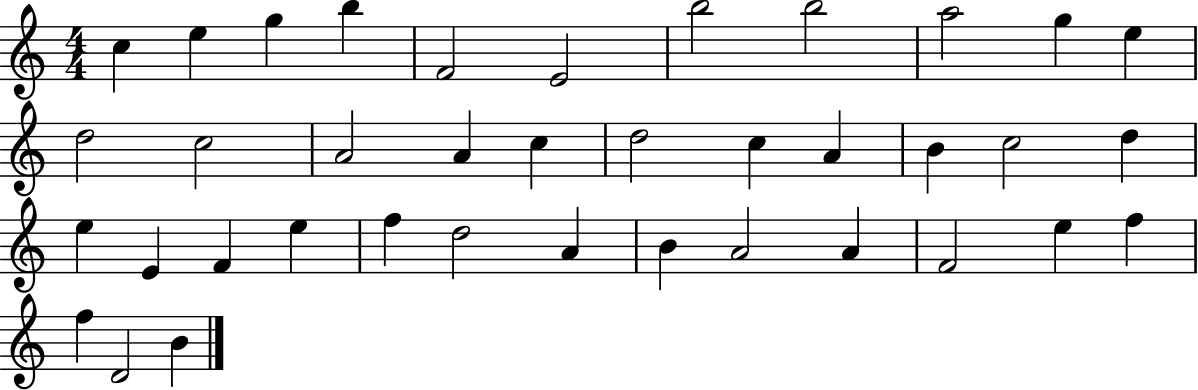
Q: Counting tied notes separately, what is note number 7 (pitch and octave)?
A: B5